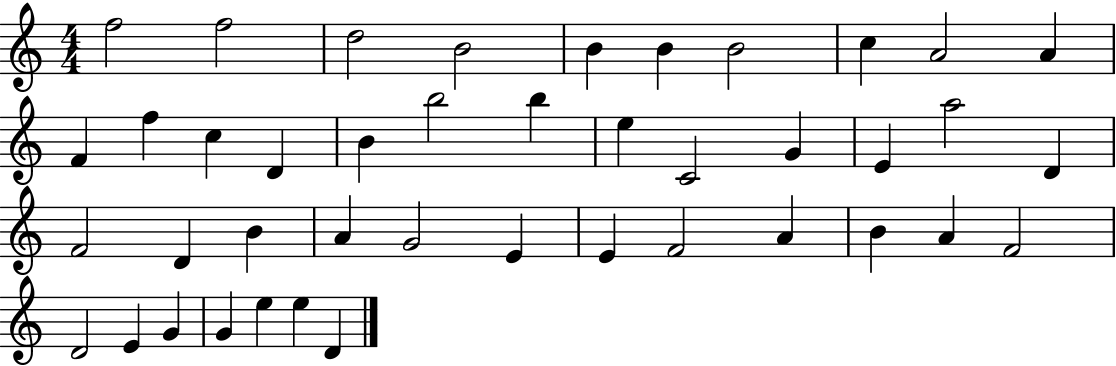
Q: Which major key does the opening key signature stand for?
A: C major